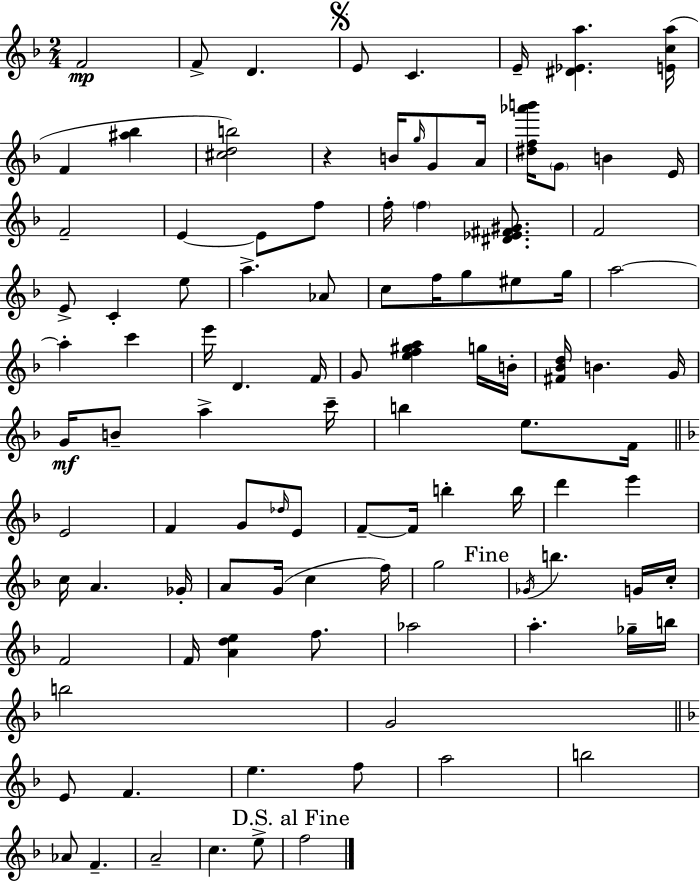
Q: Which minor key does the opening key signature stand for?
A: D minor